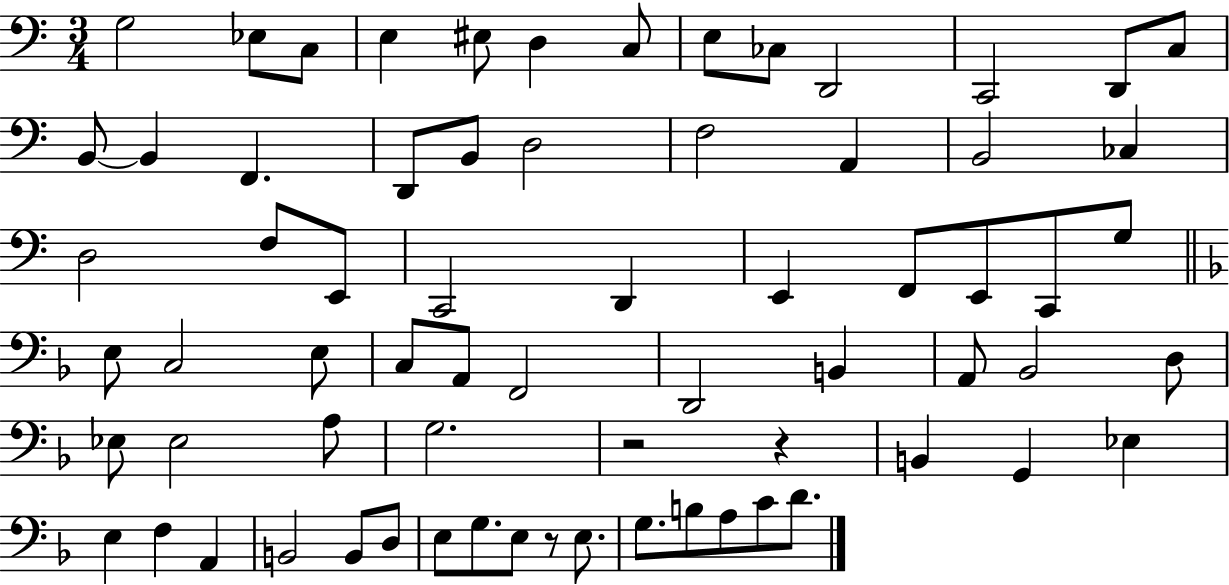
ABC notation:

X:1
T:
M:3/4
L:1/8
K:C clef=bass
G,4 _E, C, | E,2 ^E, D,2 C, | E, _C, D,,4 | C,,4 D,, C, |
B,,- B,,2 F,,3 | D,, B,, D,4 | F,4 A,,2 | B,,4 _C,2 |
D,4 F, E,, | C,,4 D,,2 | E,,2 F,, E,, C,, G, ||
K:Dm clef=bass
E, C,4 E, | C, A,, F,,4 | D,,4 =B,,2 | A,, B,,4 D, |
_E, _E,4 A, | G,6 | z4 z2 | =B,,2 G,,2 _E,2 |
E,2 F,2 A,,2 | =B,,4 =B,, D, | E, G,3/2 E, z E,3/2 | G,3/2 =B, A, C D3/2 |]